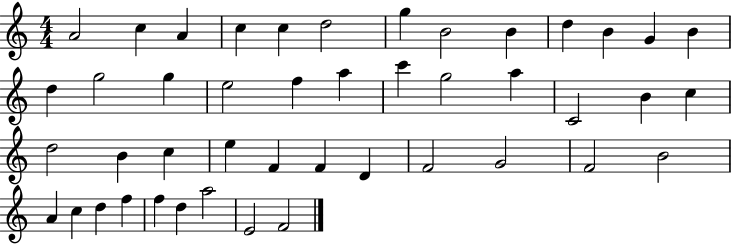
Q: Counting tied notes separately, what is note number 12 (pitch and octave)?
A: G4